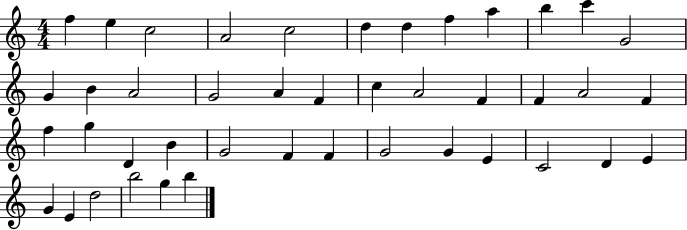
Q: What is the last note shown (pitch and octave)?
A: B5